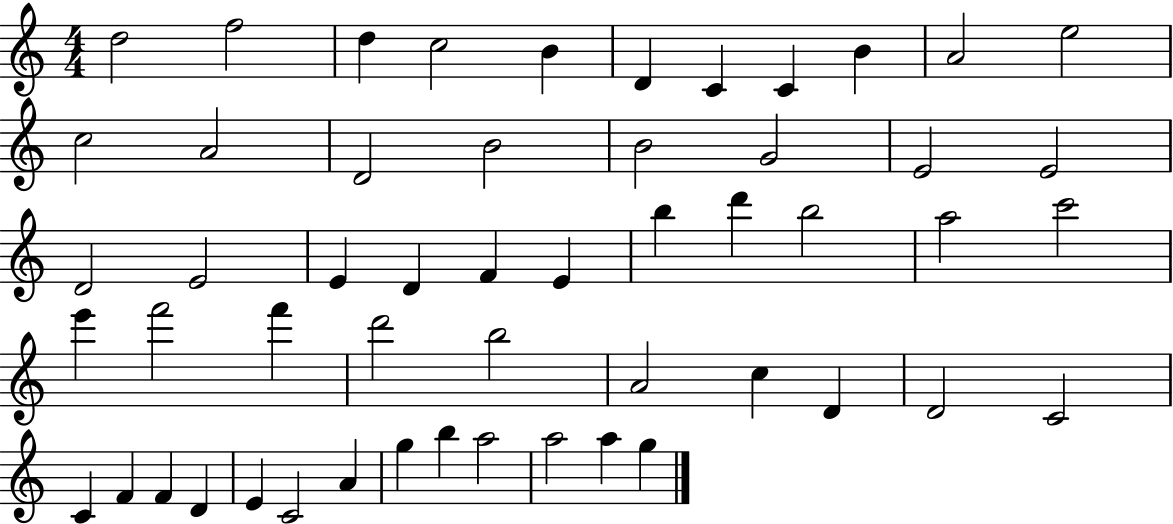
D5/h F5/h D5/q C5/h B4/q D4/q C4/q C4/q B4/q A4/h E5/h C5/h A4/h D4/h B4/h B4/h G4/h E4/h E4/h D4/h E4/h E4/q D4/q F4/q E4/q B5/q D6/q B5/h A5/h C6/h E6/q F6/h F6/q D6/h B5/h A4/h C5/q D4/q D4/h C4/h C4/q F4/q F4/q D4/q E4/q C4/h A4/q G5/q B5/q A5/h A5/h A5/q G5/q